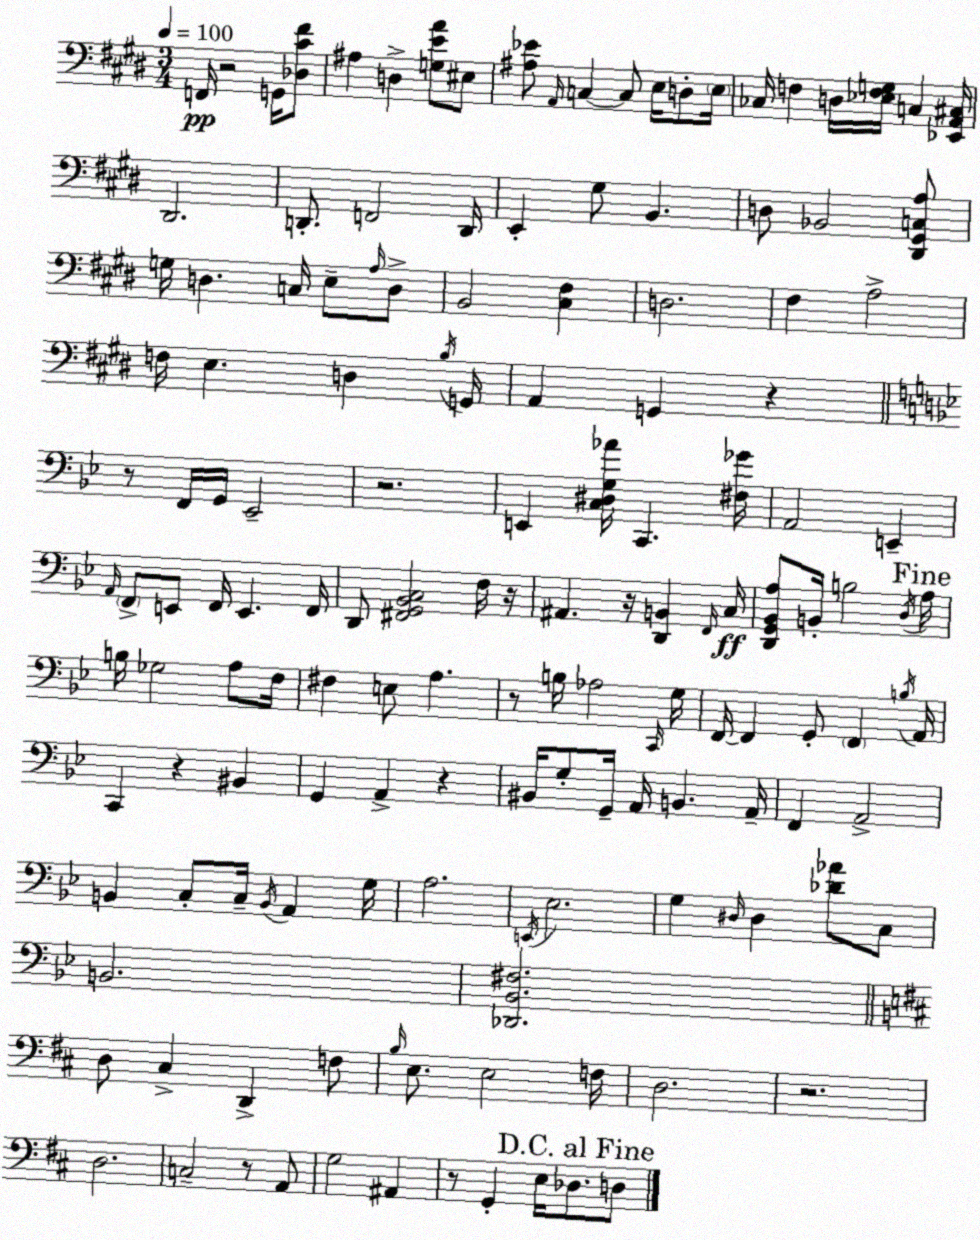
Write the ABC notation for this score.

X:1
T:
M:3/4
L:1/8
Q:1/4=100
K:E clef=bass
!pp!=F,,/2 z4 =G,,/2 [_D,C^F] | ^A,2 !accent!=D,2 [=G,E=A] ^E, | [^A,_E] {=A,,/2} =C,2- =C, =E,/2 .=D, =E,/2 | _C,/2 =F,2 =D,/2 [_E,=F,=G,]/2 =C,2 [_E,,A,,^C,]/2 |
D,,6 | .=D,,3/2 =F,,4 =D,,/2 | .E,,2 G, B,,3 | =D, _B,,4 [^D,,G,,=C,A,] |
=G,/2 =D,3 =C,/2 !tenuto!E, {A,/2} !accent!=D, | B,,4 [C,F,]2 | =D,6 | F,2 !accent!A,4 |
=F,/2 E,3 =D,2 {/B,/2} =G,,/2 | A,,2 =G,,2 z2 ||
K:Bb clef=bass
z F,,/2 G,,/2 !tenuto!E,,4 | z6 | =E,,2 [C,^D,G,_A]/2 C,,3 [^F,_G]/2 | A,,4 !tenuto!=E,,2 |
{A,,/2} !accent!F,, =E,, F,,/2 =E,,3 F,,/2 | D,, [^F,,G,,B,,C,]4 =F,/2 z/2 | ^A,,3 z/2 [D,,=B,,]2 {F,,/2} !ff!C,/2 | [D,,G,,B,,A,] .=B,,/2 =B,4 {/D,/2} A,/2 "^Fine"|
=B,/2 _G,4 A, F,/2 | ^F,2 =E, A,3 | z =B,/2 _A,4 {C,,/2} G,/2 | F,,/2- F,,2 .G,, F,,2 {/=B,/2} A,,/2 |
C,,2 z2 ^B,,2 | G,,2 !accent!A,,2 z2 | ^B,,/2 .G, !tenuto!G,,/2 A,,/2 =B,,3 !tenuto!A,,/2 | F,,2 !accent!A,,4 |
=B,,2 .C, !tenuto!C,/2 {/=B,,/2} A,,2 G,/2 | A,6 | {/=E,,/2} _E,6 | G,2 {^D,/2} ^D,2 [_D_A] C, |
=B,,6 | [_D,,B,,^F,]6 ||
K:D clef=bass
D, !accent!C,2 !accent!D,,2 =F, | {B,/2} E,3/2 E,4 =F,/2 | D,6 | z6 |
D,6 | !tenuto!=C,4 z A,, | G,4 ^A,,2 | z .G,,2 E,/2 _D,3/2 =D, "^D.C. al Fine"|]